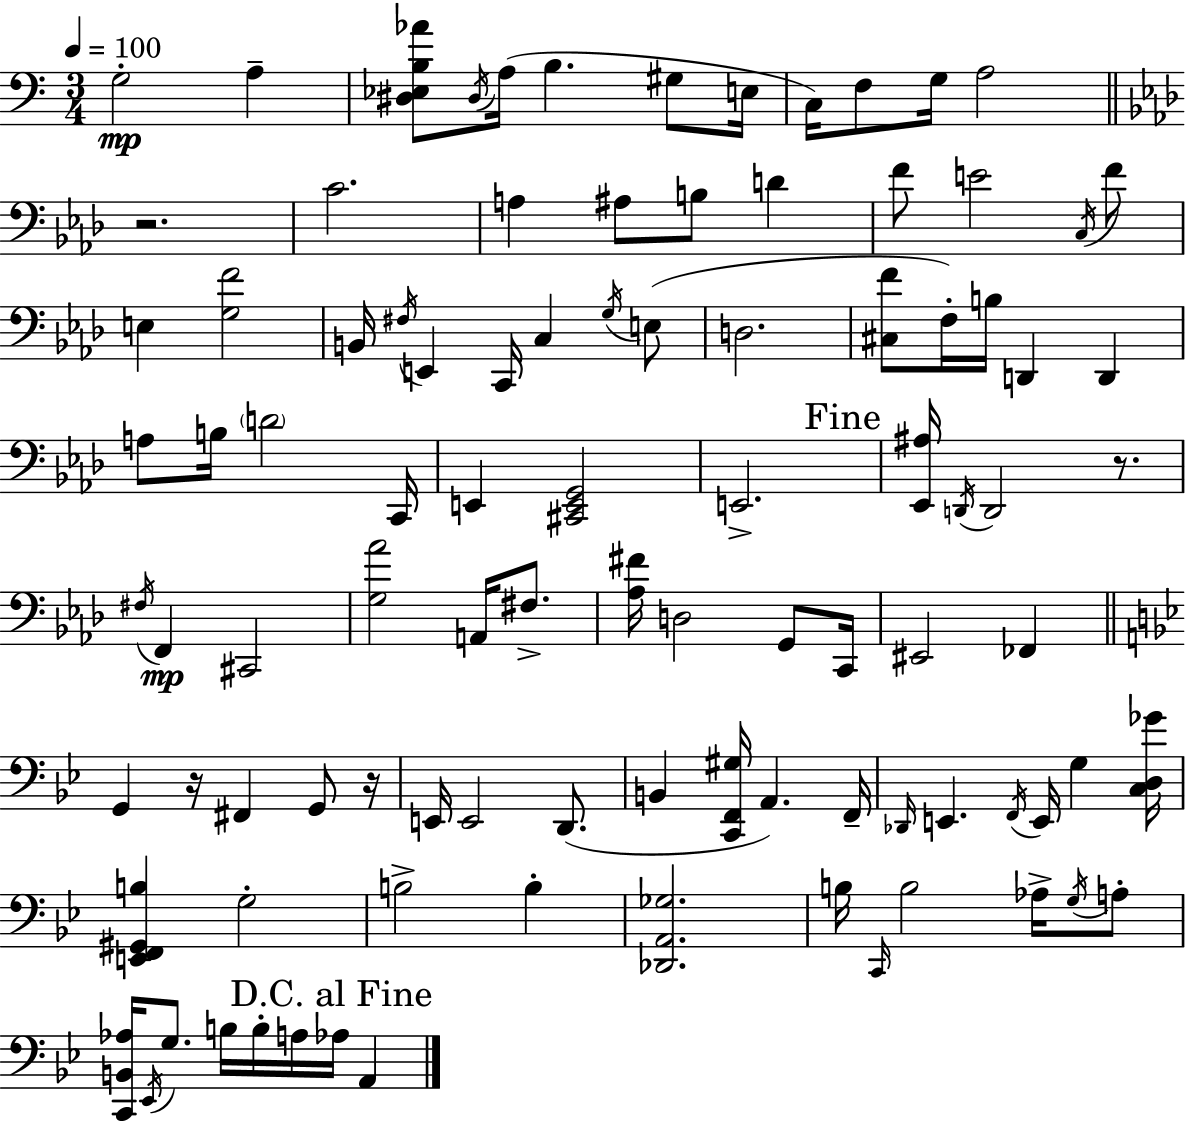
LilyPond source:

{
  \clef bass
  \numericTimeSignature
  \time 3/4
  \key a \minor
  \tempo 4 = 100
  g2-.\mp a4-- | <dis ees b aes'>8 \acciaccatura { dis16 } a16( b4. gis8 e16 | c16) f8 g16 a2 | \bar "||" \break \key aes \major r2. | c'2. | a4 ais8 b8 d'4 | f'8 e'2 \acciaccatura { c16 } f'8 | \break e4 <g f'>2 | b,16 \acciaccatura { fis16 } e,4 c,16 c4 \acciaccatura { g16 } e8( | d2. | <cis f'>8 f16-.) b16 d,4 d,4 | \break a8 b16 \parenthesize d'2 c,16 | e,4 <cis, e, g,>2 | e,2.-> | \once \override Score.RehearsalMark.break-visibility = #begin-of-line-invisible \once \override Score.RehearsalMark.self-alignment-X = #RIGHT \mark "Fine" <ees, ais>16 \acciaccatura { d,16 } d,2 r8. | \break \acciaccatura { fis16 }\mp f,4 cis,2 | <g aes'>2 a,16 fis8.-> | <aes fis'>16 d2 g,8 c,16 | eis,2 fes,4 | \break \bar "||" \break \key bes \major g,4 r16 fis,4 g,8 r16 | e,16 e,2 d,8.( | b,4 <c, f, gis>16 a,4.) f,16-- | \grace { des,16 } e,4. \acciaccatura { f,16 } e,16 g4 <c d ges'>16 | \break <e, f, gis, b>4 g2-. | b2-> b4-. | <des, a, ges>2. | b16 \grace { c,16 } b2 aes16-> \acciaccatura { g16 } a8-. | \break <c, b, aes>16 \acciaccatura { ees,16 } g8. b16 b16-. a16 aes16 a,4 | \once \override Score.RehearsalMark.break-visibility = #begin-of-line-invisible \once \override Score.RehearsalMark.self-alignment-X = #RIGHT \mark "D.C. al Fine" \bar "|."
}